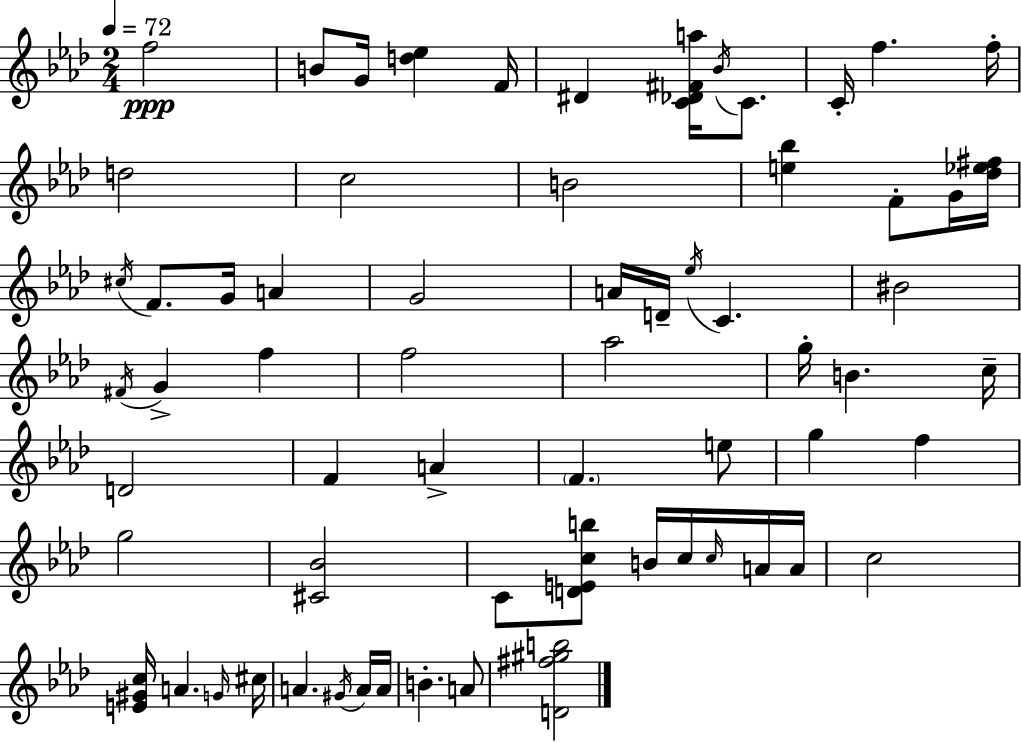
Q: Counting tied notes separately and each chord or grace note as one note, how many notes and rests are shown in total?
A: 65